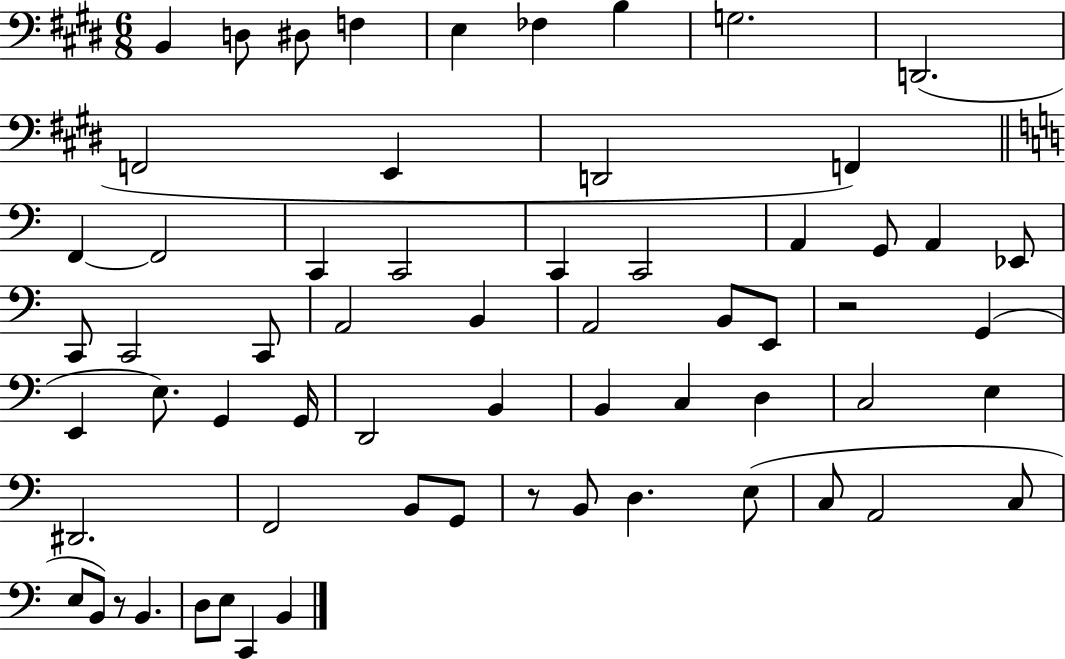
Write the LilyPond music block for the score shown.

{
  \clef bass
  \numericTimeSignature
  \time 6/8
  \key e \major
  b,4 d8 dis8 f4 | e4 fes4 b4 | g2. | d,2.( | \break f,2 e,4 | d,2 f,4) | \bar "||" \break \key c \major f,4~ f,2 | c,4 c,2 | c,4 c,2 | a,4 g,8 a,4 ees,8 | \break c,8 c,2 c,8 | a,2 b,4 | a,2 b,8 e,8 | r2 g,4( | \break e,4 e8.) g,4 g,16 | d,2 b,4 | b,4 c4 d4 | c2 e4 | \break dis,2. | f,2 b,8 g,8 | r8 b,8 d4. e8( | c8 a,2 c8 | \break e8 b,8) r8 b,4. | d8 e8 c,4 b,4 | \bar "|."
}